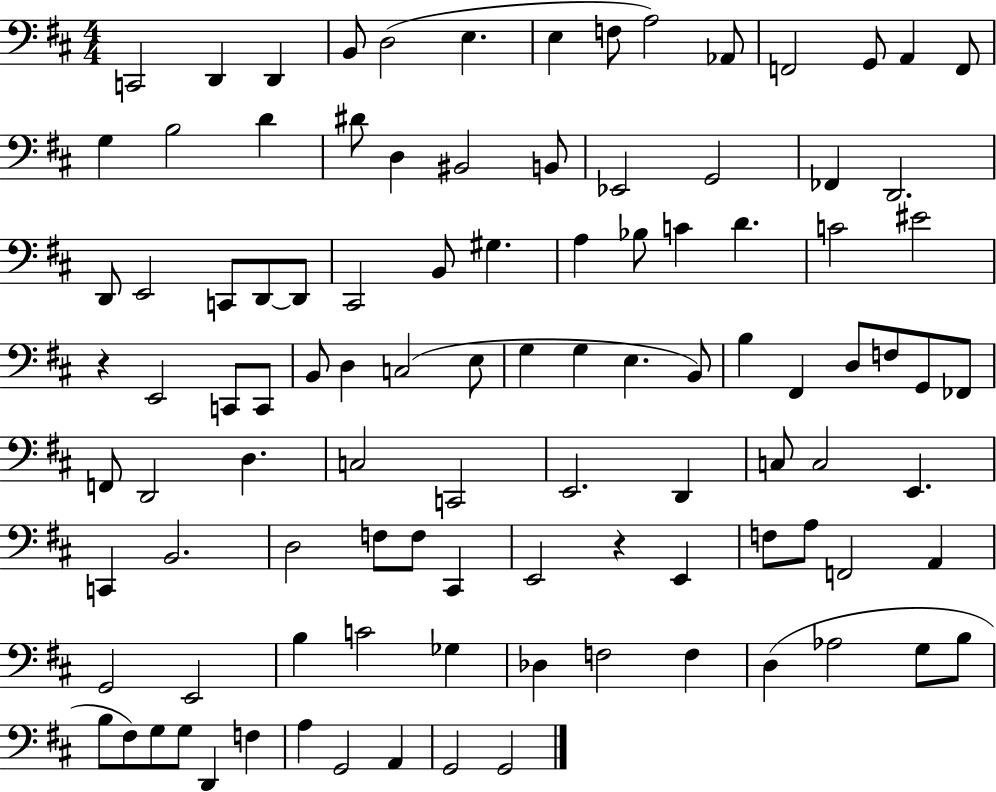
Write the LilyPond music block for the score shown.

{
  \clef bass
  \numericTimeSignature
  \time 4/4
  \key d \major
  c,2 d,4 d,4 | b,8 d2( e4. | e4 f8 a2) aes,8 | f,2 g,8 a,4 f,8 | \break g4 b2 d'4 | dis'8 d4 bis,2 b,8 | ees,2 g,2 | fes,4 d,2. | \break d,8 e,2 c,8 d,8~ d,8 | cis,2 b,8 gis4. | a4 bes8 c'4 d'4. | c'2 eis'2 | \break r4 e,2 c,8 c,8 | b,8 d4 c2( e8 | g4 g4 e4. b,8) | b4 fis,4 d8 f8 g,8 fes,8 | \break f,8 d,2 d4. | c2 c,2 | e,2. d,4 | c8 c2 e,4. | \break c,4 b,2. | d2 f8 f8 cis,4 | e,2 r4 e,4 | f8 a8 f,2 a,4 | \break g,2 e,2 | b4 c'2 ges4 | des4 f2 f4 | d4( aes2 g8 b8 | \break b8 fis8) g8 g8 d,4 f4 | a4 g,2 a,4 | g,2 g,2 | \bar "|."
}